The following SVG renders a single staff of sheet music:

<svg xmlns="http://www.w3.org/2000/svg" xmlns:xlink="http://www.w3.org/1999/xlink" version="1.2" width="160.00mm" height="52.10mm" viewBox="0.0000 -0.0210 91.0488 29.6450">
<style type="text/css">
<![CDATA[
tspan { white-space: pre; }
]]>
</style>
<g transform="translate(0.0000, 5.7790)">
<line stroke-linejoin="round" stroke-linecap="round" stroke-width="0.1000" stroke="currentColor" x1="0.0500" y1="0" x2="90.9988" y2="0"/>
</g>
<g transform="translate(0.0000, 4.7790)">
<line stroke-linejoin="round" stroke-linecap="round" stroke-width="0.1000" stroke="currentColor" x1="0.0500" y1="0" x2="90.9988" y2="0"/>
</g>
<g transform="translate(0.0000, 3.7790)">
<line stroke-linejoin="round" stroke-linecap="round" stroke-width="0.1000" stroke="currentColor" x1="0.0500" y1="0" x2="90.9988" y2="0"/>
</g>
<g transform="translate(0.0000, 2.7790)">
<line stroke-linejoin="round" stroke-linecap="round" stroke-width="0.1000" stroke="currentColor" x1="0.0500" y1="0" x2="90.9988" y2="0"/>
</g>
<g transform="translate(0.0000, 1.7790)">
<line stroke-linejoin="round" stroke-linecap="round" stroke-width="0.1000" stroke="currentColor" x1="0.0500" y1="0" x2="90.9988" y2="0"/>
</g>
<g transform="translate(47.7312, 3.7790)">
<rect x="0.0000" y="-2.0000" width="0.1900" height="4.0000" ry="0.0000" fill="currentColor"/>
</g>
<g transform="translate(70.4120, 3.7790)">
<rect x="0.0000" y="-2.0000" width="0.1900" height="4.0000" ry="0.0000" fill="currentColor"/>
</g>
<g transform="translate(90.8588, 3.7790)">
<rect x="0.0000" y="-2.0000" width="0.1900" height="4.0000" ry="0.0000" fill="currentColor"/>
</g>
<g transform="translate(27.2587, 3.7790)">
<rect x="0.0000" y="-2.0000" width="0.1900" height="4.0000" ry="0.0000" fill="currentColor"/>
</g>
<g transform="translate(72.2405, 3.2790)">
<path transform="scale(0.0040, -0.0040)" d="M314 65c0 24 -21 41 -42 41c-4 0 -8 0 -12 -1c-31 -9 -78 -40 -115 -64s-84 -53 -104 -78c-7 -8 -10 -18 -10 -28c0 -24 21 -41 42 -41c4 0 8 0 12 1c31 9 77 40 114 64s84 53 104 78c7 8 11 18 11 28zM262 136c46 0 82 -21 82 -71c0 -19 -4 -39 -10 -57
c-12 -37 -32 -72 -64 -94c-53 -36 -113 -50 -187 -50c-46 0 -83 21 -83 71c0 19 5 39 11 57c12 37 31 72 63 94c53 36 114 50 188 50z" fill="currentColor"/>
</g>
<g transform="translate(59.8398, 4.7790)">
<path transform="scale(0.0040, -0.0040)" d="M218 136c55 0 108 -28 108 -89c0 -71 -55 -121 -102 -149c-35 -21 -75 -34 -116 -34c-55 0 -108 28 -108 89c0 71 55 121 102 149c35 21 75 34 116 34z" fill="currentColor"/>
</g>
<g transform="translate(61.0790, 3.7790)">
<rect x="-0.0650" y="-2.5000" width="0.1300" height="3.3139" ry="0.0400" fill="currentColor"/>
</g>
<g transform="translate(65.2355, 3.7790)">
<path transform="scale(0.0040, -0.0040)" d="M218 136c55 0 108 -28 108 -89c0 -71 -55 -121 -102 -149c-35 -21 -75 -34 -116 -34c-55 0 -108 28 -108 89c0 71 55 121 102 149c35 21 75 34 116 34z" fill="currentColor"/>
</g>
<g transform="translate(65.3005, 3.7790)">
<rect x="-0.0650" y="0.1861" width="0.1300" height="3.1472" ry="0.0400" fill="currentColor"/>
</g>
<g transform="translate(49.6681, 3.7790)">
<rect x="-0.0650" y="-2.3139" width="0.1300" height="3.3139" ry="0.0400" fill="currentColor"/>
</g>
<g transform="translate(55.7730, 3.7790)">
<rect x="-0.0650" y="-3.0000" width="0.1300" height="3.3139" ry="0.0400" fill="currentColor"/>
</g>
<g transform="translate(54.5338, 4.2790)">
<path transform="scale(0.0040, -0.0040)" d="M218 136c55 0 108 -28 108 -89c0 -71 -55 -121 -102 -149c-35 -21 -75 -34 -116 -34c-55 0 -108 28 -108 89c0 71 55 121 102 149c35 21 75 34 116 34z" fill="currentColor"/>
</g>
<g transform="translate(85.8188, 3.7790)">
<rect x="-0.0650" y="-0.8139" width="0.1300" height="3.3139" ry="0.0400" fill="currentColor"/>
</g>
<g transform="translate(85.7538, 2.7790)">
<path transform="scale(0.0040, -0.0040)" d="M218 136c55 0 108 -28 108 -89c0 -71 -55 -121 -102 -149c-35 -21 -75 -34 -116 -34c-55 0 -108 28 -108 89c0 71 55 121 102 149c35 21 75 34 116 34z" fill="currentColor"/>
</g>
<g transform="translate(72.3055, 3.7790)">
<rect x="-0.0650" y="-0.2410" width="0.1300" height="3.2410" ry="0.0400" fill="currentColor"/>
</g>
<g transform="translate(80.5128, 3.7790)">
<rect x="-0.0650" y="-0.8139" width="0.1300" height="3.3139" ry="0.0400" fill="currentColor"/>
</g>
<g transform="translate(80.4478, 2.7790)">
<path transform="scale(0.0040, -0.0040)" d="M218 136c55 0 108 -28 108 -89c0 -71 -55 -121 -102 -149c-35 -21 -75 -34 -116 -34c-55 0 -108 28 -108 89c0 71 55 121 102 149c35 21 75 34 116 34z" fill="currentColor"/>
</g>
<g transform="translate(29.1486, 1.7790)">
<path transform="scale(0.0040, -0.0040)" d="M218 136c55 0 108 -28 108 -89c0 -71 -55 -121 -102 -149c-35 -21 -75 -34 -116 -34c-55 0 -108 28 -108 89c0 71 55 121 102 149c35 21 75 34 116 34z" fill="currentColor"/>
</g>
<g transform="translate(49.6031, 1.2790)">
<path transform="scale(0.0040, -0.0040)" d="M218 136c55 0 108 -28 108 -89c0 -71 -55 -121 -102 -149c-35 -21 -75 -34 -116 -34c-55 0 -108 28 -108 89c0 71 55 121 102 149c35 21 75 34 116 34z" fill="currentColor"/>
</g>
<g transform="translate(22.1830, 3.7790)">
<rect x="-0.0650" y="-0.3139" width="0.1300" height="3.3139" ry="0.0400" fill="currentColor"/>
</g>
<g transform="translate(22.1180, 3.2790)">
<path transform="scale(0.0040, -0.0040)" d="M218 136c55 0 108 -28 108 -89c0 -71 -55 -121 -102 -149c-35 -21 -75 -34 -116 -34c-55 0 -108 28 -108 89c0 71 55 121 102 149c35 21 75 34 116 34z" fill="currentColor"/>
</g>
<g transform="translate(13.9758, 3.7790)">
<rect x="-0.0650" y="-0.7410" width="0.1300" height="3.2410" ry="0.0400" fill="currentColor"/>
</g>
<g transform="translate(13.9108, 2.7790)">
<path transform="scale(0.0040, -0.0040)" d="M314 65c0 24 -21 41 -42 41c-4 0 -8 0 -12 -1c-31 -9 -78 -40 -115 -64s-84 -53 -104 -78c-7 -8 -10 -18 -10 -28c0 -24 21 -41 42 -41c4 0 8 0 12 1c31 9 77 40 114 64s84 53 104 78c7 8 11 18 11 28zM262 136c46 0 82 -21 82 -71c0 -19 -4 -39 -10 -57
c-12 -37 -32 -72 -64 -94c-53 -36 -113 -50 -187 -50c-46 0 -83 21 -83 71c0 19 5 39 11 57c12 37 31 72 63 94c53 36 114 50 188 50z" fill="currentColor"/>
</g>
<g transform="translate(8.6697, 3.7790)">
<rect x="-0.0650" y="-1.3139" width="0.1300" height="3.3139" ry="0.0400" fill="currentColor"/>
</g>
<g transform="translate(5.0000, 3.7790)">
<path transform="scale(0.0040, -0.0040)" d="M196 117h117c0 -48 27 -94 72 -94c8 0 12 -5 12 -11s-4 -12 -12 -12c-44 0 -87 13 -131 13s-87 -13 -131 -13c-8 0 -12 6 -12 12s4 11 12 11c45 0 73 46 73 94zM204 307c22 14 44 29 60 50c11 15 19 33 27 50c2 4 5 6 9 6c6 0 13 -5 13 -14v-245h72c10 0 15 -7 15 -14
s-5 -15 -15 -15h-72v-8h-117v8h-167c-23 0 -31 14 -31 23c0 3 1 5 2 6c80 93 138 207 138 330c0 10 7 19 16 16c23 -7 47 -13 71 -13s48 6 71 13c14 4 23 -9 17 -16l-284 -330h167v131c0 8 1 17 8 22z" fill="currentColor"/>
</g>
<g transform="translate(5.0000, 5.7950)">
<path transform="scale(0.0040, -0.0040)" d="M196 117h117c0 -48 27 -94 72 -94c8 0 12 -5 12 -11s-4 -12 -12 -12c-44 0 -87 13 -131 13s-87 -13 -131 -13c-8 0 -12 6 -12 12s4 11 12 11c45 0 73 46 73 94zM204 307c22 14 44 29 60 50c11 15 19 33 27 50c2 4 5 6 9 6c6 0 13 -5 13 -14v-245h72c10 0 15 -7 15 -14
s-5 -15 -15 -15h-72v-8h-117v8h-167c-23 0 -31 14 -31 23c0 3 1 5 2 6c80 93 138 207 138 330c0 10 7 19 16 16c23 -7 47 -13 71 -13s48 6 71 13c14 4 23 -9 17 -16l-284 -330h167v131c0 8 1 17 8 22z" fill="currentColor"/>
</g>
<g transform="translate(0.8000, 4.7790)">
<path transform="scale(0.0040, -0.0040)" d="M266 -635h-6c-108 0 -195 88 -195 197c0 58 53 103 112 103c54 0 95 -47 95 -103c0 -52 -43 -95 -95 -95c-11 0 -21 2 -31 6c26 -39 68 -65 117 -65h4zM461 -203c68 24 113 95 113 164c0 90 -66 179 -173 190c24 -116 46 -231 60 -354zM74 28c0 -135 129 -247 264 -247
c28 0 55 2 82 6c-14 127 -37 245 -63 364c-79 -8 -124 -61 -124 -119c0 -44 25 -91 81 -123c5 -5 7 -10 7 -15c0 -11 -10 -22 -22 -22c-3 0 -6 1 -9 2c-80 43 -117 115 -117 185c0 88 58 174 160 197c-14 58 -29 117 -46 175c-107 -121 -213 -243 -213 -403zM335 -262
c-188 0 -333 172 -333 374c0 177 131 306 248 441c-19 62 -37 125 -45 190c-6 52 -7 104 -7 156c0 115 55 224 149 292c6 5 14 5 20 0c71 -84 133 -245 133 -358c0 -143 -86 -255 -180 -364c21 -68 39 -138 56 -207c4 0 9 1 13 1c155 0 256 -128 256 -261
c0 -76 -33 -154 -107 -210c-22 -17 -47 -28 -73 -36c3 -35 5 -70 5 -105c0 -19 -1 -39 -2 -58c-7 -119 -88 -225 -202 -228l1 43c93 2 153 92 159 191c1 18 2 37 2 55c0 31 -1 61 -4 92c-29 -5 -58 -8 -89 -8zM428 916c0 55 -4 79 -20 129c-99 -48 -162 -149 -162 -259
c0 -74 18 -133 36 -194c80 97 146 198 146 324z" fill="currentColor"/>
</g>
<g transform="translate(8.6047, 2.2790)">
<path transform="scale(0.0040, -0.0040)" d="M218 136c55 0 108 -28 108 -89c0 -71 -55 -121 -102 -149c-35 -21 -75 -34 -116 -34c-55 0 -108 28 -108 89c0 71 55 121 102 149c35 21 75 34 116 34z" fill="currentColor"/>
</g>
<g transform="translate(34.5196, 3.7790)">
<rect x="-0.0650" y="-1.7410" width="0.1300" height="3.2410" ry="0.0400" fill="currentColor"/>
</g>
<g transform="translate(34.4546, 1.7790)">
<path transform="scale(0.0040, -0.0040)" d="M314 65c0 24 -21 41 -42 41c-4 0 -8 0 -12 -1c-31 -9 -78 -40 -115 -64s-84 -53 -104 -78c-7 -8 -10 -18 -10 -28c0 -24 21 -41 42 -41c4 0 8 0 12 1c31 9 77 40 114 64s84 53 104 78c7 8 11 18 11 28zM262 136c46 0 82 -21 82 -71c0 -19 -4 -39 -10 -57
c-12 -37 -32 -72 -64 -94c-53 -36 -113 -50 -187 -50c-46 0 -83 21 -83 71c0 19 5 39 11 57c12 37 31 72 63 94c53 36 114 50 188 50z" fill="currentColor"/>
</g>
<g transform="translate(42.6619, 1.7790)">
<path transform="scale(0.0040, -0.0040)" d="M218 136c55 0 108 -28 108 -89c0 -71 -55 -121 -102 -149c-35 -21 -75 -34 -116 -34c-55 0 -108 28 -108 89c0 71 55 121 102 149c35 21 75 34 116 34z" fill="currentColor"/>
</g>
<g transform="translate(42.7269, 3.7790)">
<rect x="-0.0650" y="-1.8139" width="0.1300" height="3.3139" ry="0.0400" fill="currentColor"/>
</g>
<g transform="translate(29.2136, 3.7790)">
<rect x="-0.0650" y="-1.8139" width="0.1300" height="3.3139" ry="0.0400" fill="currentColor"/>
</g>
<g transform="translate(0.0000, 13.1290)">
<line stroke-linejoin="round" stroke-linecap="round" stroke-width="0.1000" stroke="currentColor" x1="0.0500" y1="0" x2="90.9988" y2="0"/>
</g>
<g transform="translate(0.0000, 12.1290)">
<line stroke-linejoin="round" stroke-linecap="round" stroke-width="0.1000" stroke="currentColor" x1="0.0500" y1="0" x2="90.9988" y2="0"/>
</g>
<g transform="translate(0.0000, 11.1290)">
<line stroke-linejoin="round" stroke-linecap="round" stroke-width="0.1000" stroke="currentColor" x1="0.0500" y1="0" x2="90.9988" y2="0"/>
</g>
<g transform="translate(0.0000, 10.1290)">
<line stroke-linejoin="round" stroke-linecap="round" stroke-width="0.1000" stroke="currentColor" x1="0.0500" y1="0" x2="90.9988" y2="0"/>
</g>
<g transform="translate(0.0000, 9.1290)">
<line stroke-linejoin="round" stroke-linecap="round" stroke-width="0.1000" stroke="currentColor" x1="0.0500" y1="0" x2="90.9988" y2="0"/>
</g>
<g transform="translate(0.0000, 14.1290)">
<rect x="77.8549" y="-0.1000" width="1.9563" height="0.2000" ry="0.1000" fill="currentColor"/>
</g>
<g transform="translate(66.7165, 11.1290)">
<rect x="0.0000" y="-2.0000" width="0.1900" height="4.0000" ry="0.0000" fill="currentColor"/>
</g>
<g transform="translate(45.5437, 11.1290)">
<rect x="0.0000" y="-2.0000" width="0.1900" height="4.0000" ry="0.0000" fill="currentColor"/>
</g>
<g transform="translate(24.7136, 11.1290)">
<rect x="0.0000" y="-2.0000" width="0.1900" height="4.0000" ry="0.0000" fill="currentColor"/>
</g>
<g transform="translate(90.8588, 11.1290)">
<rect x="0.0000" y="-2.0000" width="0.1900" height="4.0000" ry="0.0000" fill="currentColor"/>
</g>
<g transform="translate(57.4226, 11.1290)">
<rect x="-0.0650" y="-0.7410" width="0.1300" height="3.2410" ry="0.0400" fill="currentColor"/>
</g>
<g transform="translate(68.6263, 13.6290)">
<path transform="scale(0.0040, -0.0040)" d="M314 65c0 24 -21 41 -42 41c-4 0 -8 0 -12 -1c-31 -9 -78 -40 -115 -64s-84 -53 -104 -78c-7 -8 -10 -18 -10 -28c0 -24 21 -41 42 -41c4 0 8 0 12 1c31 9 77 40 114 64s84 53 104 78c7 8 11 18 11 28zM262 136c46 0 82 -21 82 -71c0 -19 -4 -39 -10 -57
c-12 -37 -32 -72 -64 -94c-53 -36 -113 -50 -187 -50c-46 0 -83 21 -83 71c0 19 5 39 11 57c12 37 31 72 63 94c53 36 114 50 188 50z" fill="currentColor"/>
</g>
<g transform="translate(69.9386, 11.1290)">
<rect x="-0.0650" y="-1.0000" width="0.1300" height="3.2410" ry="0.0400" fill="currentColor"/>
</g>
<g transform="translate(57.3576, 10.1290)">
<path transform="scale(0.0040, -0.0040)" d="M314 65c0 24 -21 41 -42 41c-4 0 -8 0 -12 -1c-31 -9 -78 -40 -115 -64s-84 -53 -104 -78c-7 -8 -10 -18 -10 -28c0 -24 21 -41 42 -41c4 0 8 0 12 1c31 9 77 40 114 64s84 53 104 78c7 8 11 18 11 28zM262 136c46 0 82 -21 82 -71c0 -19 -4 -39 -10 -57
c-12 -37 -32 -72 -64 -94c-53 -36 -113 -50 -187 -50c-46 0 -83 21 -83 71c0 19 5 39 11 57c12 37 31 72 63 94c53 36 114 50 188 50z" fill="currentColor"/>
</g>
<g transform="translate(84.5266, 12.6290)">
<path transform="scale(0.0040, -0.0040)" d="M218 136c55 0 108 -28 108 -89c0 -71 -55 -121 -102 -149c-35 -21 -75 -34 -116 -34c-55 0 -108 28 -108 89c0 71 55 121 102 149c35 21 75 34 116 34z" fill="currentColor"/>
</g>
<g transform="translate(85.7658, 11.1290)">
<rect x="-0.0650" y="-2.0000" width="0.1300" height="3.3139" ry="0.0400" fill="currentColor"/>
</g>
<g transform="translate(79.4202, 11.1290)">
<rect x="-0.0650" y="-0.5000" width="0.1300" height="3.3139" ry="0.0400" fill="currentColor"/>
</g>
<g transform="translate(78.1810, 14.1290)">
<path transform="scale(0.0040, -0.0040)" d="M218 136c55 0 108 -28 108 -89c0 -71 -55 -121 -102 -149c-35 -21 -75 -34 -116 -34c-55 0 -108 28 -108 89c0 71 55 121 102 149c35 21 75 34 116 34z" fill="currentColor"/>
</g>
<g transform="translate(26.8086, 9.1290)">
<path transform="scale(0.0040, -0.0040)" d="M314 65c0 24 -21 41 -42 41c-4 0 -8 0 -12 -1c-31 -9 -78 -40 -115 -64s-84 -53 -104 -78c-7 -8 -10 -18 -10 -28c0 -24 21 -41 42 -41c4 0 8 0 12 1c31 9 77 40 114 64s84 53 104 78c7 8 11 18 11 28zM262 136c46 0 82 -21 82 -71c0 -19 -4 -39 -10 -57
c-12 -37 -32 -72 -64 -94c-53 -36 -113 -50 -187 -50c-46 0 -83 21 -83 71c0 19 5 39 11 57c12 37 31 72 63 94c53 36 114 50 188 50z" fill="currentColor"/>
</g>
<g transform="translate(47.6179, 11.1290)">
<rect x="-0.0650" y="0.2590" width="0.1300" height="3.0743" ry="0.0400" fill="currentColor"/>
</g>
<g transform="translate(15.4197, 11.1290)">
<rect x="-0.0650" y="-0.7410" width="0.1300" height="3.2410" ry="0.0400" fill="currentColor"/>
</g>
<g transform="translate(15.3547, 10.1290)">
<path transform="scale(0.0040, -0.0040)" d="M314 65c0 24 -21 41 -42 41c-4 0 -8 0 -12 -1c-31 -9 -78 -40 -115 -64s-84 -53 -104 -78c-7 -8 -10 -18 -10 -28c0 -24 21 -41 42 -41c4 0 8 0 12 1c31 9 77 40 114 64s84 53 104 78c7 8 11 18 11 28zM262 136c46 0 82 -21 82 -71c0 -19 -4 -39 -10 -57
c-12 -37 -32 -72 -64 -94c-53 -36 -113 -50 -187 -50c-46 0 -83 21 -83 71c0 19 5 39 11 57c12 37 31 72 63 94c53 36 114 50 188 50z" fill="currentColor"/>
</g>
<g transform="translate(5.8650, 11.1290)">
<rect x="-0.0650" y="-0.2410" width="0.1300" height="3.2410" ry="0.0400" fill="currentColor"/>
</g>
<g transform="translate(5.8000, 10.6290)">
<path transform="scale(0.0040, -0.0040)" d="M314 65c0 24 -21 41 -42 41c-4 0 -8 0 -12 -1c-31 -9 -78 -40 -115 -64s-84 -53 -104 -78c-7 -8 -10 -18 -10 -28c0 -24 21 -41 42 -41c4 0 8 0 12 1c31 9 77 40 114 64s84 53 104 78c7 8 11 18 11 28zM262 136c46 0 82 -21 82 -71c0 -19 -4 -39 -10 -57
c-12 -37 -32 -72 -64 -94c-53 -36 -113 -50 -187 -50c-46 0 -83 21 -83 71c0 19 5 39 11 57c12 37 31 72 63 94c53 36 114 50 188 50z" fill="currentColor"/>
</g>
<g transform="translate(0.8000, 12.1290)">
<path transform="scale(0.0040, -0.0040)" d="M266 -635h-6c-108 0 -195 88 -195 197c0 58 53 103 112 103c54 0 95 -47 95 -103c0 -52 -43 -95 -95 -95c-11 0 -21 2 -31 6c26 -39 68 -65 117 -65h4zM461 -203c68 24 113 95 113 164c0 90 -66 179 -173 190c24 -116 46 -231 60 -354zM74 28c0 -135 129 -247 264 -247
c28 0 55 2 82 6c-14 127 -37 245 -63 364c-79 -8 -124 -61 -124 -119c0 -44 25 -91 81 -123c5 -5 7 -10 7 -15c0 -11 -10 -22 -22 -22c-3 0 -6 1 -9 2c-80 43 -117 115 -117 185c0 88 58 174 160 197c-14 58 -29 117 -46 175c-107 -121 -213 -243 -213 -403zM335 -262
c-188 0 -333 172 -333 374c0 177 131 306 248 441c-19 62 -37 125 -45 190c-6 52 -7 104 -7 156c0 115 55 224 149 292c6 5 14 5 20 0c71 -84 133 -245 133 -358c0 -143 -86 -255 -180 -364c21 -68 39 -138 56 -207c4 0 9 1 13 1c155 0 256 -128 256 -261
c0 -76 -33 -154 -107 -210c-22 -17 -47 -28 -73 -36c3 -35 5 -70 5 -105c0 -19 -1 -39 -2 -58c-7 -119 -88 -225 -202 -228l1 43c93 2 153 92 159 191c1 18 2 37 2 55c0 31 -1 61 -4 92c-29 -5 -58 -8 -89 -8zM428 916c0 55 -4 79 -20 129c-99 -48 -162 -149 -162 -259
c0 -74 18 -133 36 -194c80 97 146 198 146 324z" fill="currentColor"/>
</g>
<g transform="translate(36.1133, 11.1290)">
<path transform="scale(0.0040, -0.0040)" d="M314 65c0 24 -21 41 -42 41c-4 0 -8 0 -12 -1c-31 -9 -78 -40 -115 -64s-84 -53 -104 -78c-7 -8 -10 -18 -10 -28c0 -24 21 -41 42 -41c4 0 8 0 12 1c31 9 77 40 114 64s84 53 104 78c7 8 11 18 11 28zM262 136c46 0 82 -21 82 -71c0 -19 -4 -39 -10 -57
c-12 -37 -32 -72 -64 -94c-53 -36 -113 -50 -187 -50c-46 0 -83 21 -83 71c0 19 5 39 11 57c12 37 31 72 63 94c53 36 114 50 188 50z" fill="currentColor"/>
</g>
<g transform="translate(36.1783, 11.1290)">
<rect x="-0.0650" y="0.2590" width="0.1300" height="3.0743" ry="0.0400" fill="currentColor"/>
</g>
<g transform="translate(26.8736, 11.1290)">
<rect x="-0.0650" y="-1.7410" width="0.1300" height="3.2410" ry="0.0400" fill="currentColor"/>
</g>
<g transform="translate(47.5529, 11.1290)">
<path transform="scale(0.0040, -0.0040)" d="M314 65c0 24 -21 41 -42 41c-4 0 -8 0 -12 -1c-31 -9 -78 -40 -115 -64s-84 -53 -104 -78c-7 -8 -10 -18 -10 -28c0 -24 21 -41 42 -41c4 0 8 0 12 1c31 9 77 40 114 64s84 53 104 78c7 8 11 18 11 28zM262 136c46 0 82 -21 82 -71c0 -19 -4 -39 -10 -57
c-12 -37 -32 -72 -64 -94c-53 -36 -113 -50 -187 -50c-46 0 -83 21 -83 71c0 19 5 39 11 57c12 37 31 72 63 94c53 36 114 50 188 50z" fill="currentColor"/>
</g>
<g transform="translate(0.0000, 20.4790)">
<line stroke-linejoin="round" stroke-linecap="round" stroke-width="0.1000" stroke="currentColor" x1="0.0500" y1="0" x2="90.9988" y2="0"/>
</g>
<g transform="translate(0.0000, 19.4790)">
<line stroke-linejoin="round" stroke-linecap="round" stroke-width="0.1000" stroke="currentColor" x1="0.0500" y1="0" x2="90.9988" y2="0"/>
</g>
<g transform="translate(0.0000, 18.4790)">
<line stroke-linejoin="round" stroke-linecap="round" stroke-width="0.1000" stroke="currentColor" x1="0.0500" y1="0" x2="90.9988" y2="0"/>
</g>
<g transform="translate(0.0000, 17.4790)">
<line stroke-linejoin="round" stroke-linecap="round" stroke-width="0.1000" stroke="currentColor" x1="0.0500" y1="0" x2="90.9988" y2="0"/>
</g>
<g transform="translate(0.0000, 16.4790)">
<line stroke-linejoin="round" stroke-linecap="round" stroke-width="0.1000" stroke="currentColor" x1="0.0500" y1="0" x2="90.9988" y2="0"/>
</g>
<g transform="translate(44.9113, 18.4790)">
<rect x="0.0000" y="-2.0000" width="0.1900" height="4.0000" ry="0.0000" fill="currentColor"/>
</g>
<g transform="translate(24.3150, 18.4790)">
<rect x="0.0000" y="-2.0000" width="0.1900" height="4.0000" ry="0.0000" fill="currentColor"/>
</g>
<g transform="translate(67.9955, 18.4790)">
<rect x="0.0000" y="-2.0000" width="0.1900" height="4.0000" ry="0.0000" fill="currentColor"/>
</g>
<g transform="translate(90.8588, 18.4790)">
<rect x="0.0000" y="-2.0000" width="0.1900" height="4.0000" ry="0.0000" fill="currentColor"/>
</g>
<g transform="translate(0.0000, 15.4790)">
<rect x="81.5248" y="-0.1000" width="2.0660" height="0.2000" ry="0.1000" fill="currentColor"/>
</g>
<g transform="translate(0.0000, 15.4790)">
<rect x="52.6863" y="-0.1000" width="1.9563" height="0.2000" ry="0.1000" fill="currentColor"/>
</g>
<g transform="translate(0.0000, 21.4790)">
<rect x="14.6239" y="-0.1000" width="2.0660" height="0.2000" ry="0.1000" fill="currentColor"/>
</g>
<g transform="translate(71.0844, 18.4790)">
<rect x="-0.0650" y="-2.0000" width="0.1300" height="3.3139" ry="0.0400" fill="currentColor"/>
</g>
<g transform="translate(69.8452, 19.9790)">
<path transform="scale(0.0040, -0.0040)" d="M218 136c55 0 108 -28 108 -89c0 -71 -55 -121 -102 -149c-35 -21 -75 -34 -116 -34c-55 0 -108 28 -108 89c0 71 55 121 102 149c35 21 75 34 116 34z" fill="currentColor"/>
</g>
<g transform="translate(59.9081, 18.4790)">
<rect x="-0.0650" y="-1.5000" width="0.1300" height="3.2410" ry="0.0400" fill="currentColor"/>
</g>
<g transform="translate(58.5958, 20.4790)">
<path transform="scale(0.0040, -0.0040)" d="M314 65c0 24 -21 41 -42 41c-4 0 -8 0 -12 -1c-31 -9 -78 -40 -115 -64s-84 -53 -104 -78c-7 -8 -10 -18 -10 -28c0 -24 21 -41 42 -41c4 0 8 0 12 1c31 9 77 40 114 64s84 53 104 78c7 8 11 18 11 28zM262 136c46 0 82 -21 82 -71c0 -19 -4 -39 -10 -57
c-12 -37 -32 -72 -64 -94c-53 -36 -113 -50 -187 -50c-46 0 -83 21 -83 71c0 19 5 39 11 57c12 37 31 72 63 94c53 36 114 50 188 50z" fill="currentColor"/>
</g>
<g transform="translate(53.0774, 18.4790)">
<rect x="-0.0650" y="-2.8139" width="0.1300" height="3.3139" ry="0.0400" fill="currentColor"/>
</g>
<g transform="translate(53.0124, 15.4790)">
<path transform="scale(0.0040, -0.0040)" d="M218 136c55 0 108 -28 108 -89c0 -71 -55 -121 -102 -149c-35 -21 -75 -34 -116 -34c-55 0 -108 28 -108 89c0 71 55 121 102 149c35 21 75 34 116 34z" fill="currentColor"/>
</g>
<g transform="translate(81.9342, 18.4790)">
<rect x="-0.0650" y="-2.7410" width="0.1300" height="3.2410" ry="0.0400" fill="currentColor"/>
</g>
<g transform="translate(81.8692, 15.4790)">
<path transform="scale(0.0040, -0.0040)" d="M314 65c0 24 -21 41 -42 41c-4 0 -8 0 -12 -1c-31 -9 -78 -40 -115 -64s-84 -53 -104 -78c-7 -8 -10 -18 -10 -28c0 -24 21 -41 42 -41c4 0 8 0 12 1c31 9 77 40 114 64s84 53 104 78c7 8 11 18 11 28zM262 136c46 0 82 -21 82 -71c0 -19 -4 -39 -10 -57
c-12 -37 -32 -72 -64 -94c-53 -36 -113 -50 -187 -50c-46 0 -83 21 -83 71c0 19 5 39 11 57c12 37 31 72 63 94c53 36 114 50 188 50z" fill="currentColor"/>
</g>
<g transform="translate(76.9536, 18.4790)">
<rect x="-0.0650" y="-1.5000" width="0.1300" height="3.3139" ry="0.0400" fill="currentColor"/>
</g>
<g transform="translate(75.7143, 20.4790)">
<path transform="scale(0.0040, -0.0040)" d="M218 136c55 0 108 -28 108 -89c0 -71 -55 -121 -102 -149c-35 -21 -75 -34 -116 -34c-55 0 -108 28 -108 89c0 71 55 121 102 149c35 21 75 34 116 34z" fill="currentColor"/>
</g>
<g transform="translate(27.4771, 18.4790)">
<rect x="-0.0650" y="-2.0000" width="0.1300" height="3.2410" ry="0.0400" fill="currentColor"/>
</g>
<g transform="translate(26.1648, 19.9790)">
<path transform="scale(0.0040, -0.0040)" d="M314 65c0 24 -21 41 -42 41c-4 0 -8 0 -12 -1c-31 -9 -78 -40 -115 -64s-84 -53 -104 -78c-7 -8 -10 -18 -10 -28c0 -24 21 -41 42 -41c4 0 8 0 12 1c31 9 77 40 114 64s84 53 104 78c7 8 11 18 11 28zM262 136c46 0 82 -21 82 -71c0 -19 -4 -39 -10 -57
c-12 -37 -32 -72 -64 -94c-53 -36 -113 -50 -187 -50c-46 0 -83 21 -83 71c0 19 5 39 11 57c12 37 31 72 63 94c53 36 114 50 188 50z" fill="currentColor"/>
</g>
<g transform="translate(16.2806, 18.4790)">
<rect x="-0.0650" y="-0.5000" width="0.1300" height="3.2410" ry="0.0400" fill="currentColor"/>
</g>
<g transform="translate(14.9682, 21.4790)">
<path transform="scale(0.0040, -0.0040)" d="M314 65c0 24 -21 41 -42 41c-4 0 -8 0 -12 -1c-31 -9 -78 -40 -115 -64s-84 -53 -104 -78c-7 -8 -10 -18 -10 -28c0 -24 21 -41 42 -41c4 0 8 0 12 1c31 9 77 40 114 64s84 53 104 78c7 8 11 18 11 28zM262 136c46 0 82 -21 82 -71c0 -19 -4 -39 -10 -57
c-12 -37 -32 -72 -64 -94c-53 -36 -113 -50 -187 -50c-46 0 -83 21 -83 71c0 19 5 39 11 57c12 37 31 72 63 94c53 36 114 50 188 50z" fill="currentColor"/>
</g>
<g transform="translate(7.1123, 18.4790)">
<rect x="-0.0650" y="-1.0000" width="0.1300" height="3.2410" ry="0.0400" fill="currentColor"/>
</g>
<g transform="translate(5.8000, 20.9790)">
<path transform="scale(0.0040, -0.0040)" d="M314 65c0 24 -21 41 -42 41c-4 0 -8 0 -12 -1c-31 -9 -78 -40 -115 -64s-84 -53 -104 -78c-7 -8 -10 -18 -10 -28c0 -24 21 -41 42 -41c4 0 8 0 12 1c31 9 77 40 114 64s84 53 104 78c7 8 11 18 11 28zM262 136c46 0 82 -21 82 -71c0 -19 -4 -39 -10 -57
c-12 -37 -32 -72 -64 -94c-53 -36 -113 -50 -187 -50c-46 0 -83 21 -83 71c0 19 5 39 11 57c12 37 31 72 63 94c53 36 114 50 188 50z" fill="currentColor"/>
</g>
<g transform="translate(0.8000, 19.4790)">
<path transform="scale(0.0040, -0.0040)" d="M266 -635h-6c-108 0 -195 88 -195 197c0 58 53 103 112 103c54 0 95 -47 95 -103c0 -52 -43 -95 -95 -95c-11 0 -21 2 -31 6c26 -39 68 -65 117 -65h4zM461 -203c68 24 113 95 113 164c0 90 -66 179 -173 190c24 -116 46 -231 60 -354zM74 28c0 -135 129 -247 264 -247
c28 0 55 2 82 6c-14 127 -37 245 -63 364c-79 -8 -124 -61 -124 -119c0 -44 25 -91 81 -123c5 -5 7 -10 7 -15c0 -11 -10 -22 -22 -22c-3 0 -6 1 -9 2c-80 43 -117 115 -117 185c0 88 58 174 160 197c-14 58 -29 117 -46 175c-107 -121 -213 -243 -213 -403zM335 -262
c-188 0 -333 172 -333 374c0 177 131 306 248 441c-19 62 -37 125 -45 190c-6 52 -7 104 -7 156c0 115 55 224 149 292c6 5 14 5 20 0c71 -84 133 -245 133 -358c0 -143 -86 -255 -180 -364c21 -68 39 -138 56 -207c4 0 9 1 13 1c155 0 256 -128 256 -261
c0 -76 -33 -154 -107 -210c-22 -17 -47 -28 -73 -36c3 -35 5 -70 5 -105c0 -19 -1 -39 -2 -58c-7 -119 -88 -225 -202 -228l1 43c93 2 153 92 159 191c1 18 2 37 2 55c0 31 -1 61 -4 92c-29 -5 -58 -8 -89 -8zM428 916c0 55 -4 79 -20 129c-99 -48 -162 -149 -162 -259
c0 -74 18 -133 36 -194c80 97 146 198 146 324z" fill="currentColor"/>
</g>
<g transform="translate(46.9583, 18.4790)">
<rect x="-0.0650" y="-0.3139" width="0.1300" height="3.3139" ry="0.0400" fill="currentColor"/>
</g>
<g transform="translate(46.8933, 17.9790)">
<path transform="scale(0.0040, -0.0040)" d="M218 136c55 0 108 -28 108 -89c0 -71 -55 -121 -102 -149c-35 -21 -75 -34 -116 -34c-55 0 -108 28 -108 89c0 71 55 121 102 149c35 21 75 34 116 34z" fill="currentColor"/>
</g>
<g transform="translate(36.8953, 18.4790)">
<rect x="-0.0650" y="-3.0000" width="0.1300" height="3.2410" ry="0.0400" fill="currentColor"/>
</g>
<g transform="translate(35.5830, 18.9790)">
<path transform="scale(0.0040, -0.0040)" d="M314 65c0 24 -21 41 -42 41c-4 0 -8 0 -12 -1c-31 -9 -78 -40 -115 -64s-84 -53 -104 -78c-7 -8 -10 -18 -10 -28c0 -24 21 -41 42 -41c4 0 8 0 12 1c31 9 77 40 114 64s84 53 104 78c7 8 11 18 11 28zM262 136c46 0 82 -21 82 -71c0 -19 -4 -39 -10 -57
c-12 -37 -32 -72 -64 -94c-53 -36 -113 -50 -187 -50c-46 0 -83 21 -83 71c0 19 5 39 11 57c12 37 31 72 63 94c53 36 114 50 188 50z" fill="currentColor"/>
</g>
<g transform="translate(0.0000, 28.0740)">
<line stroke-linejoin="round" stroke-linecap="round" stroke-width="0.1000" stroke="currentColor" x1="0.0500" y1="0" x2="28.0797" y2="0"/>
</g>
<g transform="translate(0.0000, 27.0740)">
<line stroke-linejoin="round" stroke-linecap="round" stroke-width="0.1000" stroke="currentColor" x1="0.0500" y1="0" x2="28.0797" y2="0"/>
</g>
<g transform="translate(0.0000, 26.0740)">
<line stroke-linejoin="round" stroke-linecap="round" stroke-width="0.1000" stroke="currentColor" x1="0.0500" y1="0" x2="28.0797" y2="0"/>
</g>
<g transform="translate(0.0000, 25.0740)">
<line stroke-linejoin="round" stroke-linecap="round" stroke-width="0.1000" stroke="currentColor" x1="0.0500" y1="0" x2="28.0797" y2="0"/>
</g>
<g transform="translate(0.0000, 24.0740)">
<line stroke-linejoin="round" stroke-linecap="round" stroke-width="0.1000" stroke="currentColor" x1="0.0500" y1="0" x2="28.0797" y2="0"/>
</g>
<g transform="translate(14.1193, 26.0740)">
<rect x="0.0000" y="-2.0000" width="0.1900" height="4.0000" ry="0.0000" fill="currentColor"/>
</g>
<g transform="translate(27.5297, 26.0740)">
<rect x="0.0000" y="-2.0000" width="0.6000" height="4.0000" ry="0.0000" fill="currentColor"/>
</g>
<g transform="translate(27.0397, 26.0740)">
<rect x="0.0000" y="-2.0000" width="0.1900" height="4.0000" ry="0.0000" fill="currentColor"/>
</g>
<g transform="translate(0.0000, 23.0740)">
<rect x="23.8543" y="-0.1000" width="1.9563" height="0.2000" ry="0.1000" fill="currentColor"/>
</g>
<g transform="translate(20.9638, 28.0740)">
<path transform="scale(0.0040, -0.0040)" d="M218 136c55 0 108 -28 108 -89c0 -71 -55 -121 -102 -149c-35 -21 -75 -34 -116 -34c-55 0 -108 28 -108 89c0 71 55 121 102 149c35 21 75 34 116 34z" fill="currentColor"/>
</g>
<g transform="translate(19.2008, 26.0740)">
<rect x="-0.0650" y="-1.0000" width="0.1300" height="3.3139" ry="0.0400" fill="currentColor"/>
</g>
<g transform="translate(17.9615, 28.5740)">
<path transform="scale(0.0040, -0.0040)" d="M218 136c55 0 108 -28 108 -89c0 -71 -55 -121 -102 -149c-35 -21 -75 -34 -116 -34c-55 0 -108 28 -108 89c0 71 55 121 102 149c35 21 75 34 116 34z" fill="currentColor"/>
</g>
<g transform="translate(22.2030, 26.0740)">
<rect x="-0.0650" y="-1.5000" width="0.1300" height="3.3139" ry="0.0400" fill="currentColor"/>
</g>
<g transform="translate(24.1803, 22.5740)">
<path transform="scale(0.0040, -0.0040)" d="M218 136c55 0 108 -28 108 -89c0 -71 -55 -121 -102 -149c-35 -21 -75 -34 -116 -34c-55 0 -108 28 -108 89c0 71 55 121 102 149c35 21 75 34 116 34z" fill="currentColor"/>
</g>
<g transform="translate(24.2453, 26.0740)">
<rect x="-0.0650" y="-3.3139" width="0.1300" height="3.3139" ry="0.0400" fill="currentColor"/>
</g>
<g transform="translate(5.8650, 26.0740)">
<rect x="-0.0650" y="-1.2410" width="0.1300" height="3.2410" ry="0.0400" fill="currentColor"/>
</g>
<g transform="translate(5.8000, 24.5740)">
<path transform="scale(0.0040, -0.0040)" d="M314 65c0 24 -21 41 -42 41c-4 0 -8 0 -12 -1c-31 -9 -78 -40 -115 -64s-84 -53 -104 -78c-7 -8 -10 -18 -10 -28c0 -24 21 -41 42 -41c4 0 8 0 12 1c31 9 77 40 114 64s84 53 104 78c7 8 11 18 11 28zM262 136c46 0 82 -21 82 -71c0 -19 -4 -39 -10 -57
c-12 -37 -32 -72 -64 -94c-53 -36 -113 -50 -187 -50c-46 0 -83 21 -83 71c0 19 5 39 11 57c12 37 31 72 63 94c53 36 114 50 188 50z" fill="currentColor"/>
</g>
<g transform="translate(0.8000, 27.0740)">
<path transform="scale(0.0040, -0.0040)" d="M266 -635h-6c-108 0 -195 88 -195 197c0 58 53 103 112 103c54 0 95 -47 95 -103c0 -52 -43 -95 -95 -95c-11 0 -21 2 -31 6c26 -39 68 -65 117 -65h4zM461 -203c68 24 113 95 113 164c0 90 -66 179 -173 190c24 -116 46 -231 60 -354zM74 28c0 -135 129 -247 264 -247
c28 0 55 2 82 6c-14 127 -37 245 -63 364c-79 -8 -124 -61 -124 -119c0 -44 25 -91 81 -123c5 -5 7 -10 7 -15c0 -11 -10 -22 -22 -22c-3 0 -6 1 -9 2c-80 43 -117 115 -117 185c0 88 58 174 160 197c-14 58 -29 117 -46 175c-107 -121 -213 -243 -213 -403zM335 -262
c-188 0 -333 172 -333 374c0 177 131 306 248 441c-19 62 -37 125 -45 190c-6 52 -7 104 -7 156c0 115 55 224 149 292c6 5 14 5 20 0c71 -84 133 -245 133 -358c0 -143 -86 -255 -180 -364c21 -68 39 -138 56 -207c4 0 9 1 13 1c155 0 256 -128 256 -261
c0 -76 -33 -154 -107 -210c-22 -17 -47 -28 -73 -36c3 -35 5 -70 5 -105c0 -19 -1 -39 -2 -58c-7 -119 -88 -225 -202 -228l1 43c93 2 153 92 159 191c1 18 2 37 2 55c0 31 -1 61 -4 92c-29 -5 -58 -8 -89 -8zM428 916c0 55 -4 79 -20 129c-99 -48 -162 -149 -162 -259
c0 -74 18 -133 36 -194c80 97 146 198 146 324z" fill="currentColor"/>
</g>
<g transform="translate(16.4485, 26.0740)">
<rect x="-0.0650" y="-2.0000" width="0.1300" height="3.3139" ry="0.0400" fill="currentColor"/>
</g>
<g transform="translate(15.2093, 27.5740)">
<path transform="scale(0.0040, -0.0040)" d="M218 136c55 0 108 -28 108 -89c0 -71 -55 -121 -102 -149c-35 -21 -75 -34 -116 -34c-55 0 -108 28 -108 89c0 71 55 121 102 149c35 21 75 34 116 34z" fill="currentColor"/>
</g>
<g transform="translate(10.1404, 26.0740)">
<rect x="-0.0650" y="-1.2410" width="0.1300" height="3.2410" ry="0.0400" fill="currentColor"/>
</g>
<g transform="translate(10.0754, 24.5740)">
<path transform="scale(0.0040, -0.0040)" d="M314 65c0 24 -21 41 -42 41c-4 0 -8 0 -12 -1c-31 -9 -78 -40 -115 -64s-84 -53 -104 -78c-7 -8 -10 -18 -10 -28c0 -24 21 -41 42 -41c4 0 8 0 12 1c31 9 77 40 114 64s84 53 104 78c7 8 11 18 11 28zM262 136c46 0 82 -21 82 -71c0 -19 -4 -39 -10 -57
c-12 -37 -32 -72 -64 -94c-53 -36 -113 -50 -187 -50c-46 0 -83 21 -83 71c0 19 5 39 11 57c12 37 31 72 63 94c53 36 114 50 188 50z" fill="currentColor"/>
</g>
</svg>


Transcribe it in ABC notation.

X:1
T:
M:4/4
L:1/8
K:C
e2 d4 c2 | f2 f4 f2 | g2 A2 G2 B2 | c4 d2 d2 |
c4 d4 | f4 B4 | B4 d4 | D4 C2 F2 |
D4 C4 | F4 A4 | c2 a2 E4 | F2 E2 a4 |
e4 e4 | F2 D2 E2 b2 |]